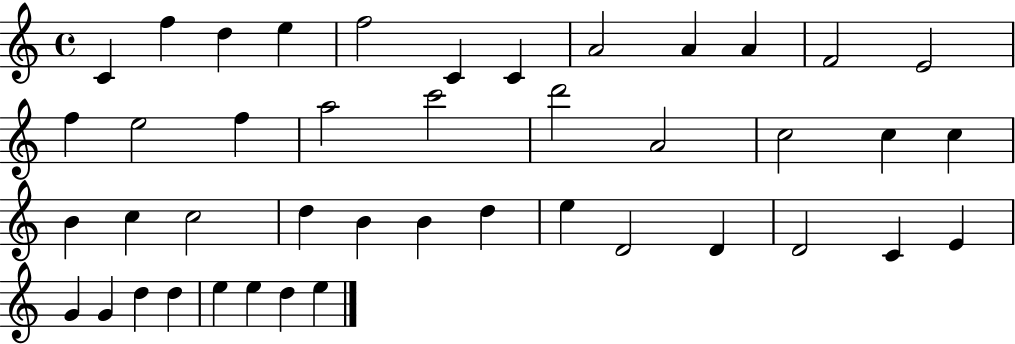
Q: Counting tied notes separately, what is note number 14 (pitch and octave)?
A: E5